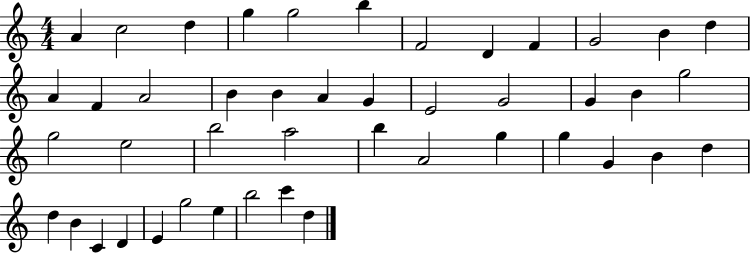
X:1
T:
M:4/4
L:1/8
K:C
A2 c4 d2 | g2 g4 b2 | F4 D2 F2 | G4 B2 d2 |
A2 F2 A4 | B2 B2 A2 G2 | E4 G4 | G2 B2 g4 |
g4 e4 | b4 a4 | b2 A4 g2 | g2 G2 B2 d2 |
d2 B2 C2 D2 | E2 g4 e2 | b4 c'2 d2 |]